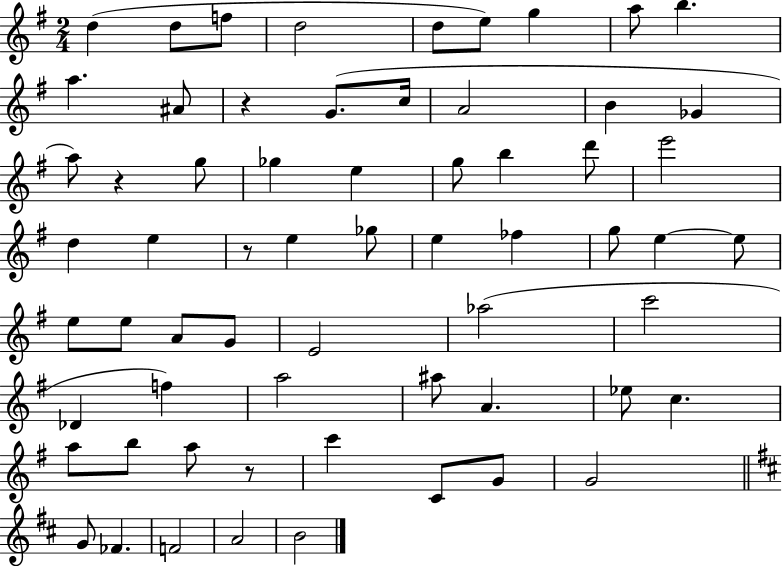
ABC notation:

X:1
T:
M:2/4
L:1/8
K:G
(d2 d =f | d4 | d e) g2 | a b3 |
a3 ^A | z2 (G3/2 c/2 | A4 | B2 _G2 |
a) z2 g | _g2 e2 | g b2 d' | e'4 |
d2 e2 | z e2 _g | e2 _f2 | g e2- e |
e e A G | E4 | (_a4 | c'4 |
_D2 =f2) | a4 | ^a =A3 | _e c3 |
a b a z | c'2 C G | G4 ||
K:D
G _F3 | =F4 | A4 | B4 |]